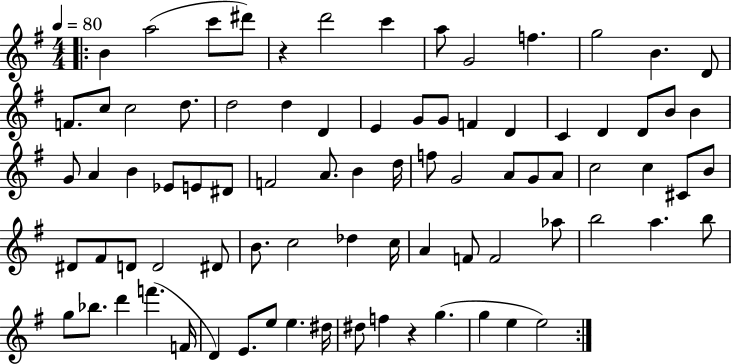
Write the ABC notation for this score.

X:1
T:
M:4/4
L:1/8
Q:1/4=80
K:G
|: B2 (a4 c' ^d') | z2 d'4 c'2 | a G4 =f3 | g4 B3 D |
=F3/2 c c4 d3/2 | d4 d2 D2 | E2 G G =F2 D2 | C2 D2 D B B2 |
G A2 B2 _E =E ^D | =F4 A3/2 B2 d/2 | =f G4 A G A | c4 c2 ^C B |
^D F =D =D4 ^D | B3/2 c4 _d2 c/2 | A2 =F =F4 _a | b4 a3 b |
g _b3/2 d'2 (=f'3 =F/2 | D2) E3/2 e e3 ^d/2 | ^d =f2 z2 (g3 | g2 e2 e4) :|